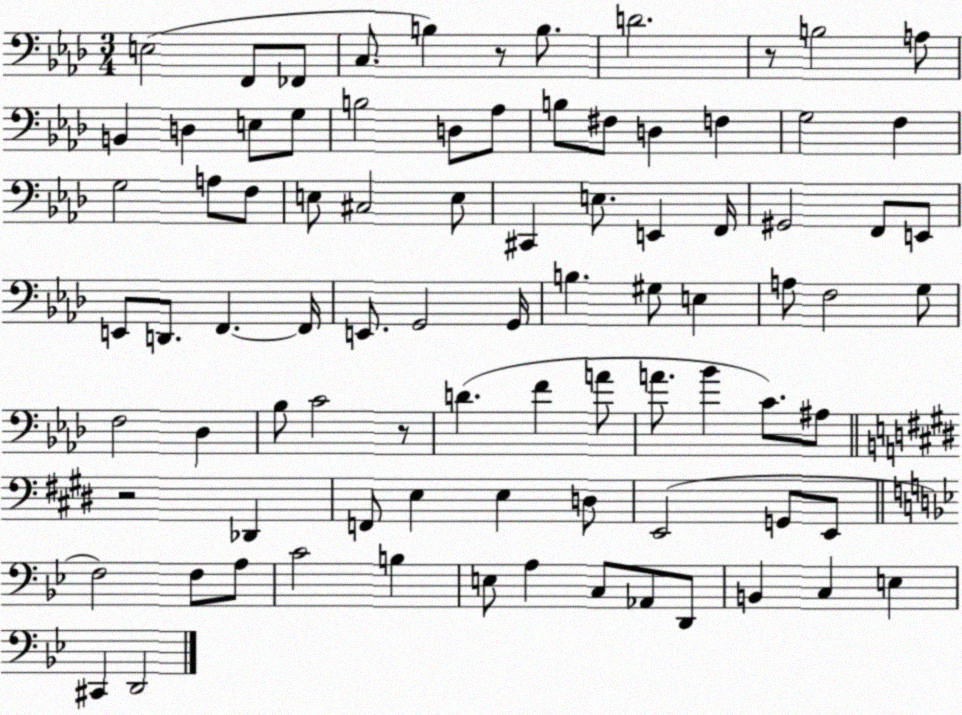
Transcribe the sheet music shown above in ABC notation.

X:1
T:
M:3/4
L:1/8
K:Ab clef=bass
(=E,4 F,, _F,, | C,3/2 =B,2) z =B,3/2 | =D6 | z =B,4 =A, |
=B,,2 =D,2 =E, G, | =B,4 =D, A, | =B, ^F, =D,2 =F,2 | G,4 F,2 |
G,4 =A, F, | =E, ^C,4 =E, | ^C,,2 =E,3/2 =E,,2 F,,/2 | ^G,,4 F,, =E,, |
=E,, =D,,3/2 F,,3- F,,/2 | =E,,3/2 G,,4 G,,/2 | =B,3 ^G, =E,2 | =A, F,4 G, |
F,4 D,2 | B, C4 z | (=D3 F2 =A | =A3/2 B2 C3/2) ^A, ||
K:E clef=bass
z4 _D,,2 | =F,, E,2 E,2 =D, | (E,,4 =G,, E,, ||
K:Bb clef=bass
F,4) F, A, | C4 =B,2 | =E, A,2 C, _A,, D,, | =B,,2 C,2 =E,2 |
^C,,2 D,,4 |]